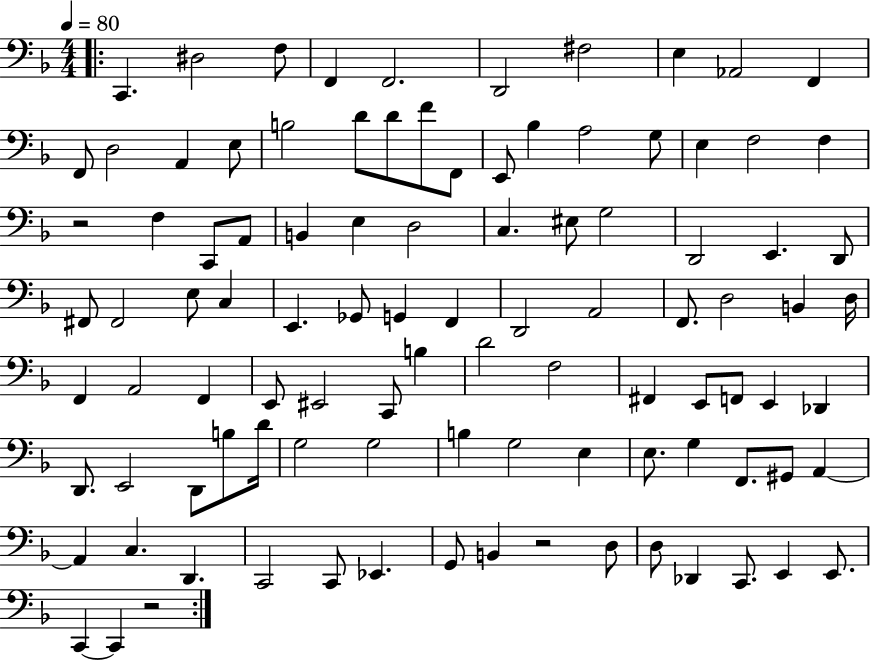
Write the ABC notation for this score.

X:1
T:
M:4/4
L:1/8
Q:1/4=80
K:F clef=bass
|: C,,3 ^D,4 F, | F,,2 F,,6 | D,,4 ^F,4 | E,2 _A,,4 F,,2 |
F,, D,4 A,,2 E, | =B,4 D D F F,, | E,, B,2 A,4 G, | E,2 F,4 F,2 |
z4 F,2 C,, A,, | =B,,2 E,2 D,4 | C,3 ^E, G,4 | D,,4 E,,3 D,, |
^F,, ^F,,4 E, C,2 | E,,3 _G,, =G,,2 F,,2 | D,,4 A,,4 | F,,3/2 D,4 =B,,2 D,/2 |
F,,2 A,,4 F,,2 | E,, ^E,,4 C,, =B,2 | D4 F,4 | ^F,,2 E,, =F,, E,,2 _D,,2 |
D,,3/2 E,,4 D,, =B, D/2 | G,4 G,4 | =B,2 G,4 E,2 | E,3/2 G,2 F,,3/2 ^G,, A,,2- |
A,,2 C,3 D,,3 | C,,4 C,, _E,,3 | G,, =B,,2 z4 D, | D, _D,,2 C,,3/2 E,,2 E,,3/2 |
C,,2- C,,2 z4 :|